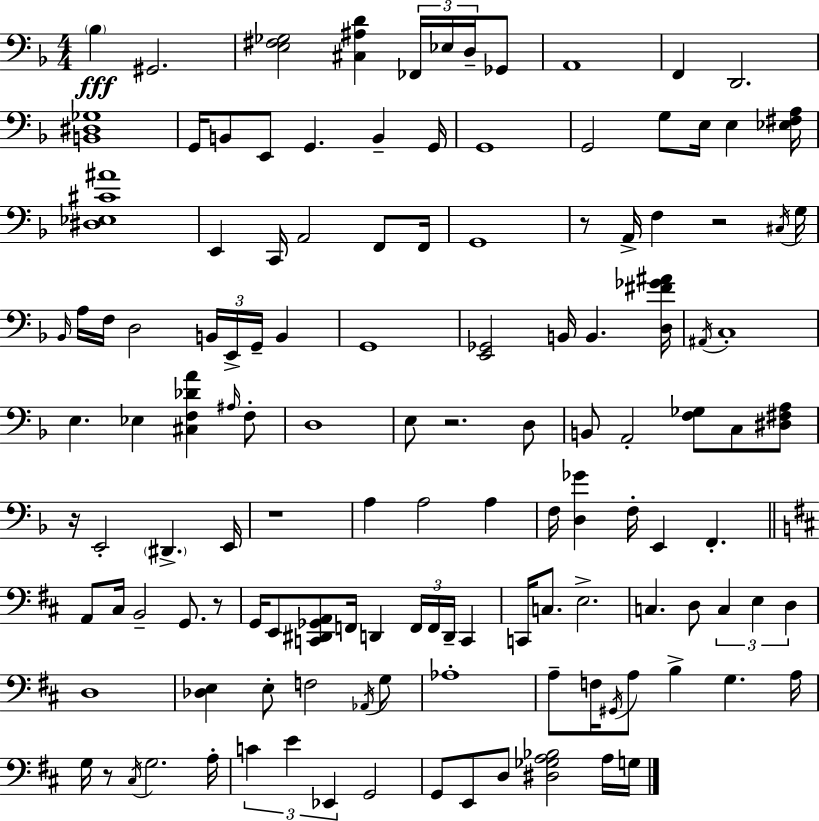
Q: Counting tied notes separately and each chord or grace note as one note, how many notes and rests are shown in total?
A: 130